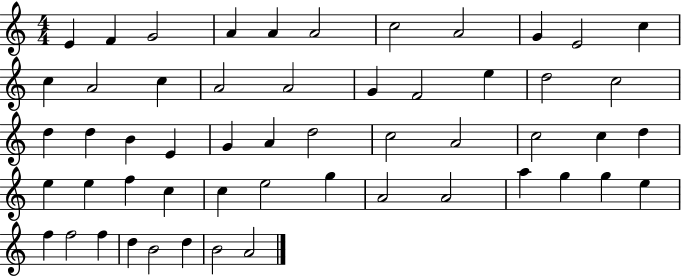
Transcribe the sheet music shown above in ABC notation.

X:1
T:
M:4/4
L:1/8
K:C
E2 F2 G4 | A2 A2 A4 | c4 A4 | G2 E4 c2 |
c2 A4 c2 | A4 A4 | G2 F4 e2 | d4 c4 |
d2 d2 B2 E2 | G2 A2 d4 | c4 A4 | c4 c2 d2 |
e2 e2 f2 c2 | c2 e4 g2 | A4 A4 | a2 g2 g2 e2 |
f2 f4 f2 | d2 B4 d2 | B4 A4 |]